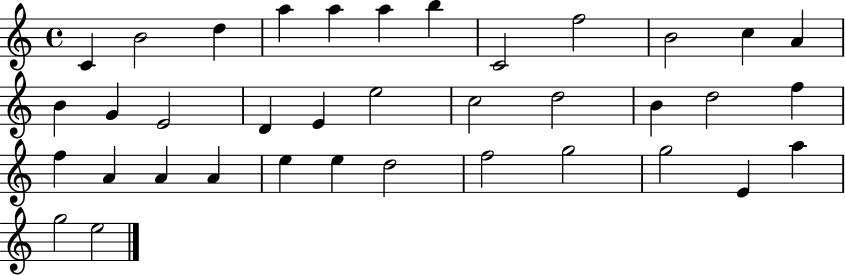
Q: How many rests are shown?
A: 0